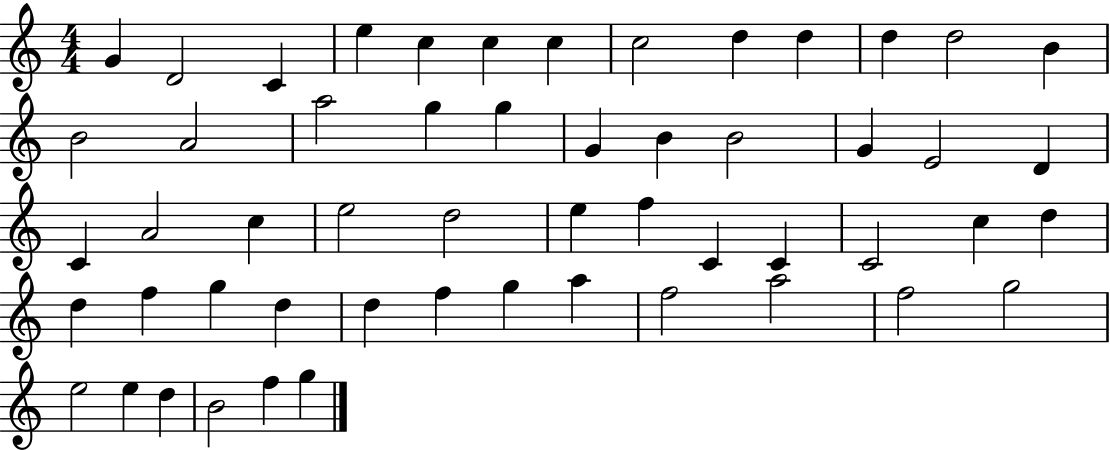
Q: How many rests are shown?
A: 0